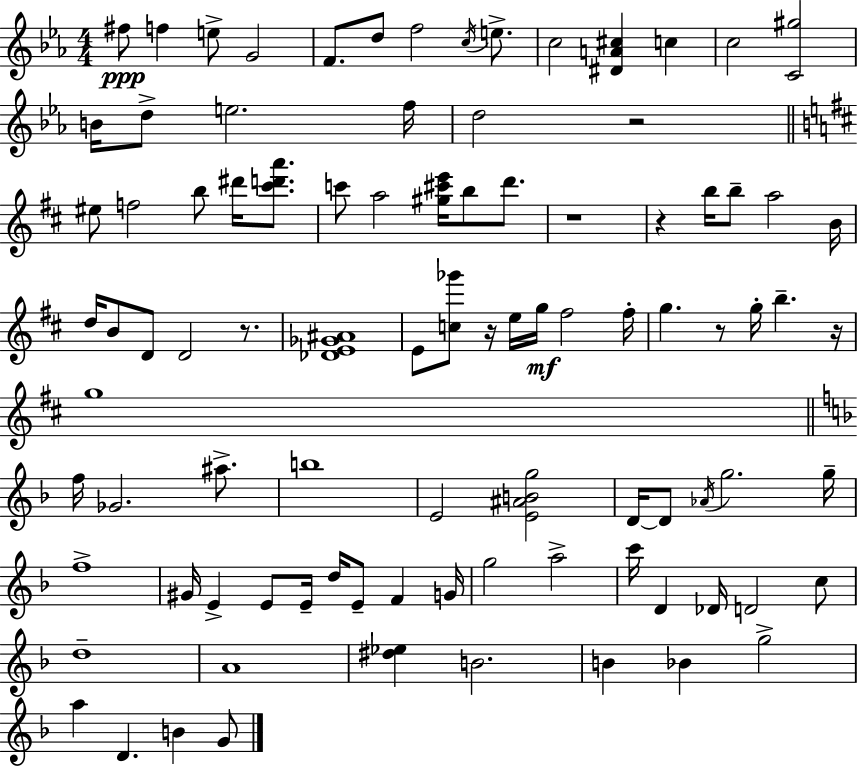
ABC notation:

X:1
T:
M:4/4
L:1/8
K:Eb
!ppp!^f =f2 !accent!=e G4 | F3/2 d f4 {/c/2} !accent!=e3/2 | c4 [^D=A^c]2 =c2 | c4 [C^g]4 |
=B/2 !accent!d =e6 f/2 | d4 z4 ||
K:Bm
^e =f4 b ^d'/2 [c'=d'a']3/2 | =c' a4 [^g^c'e']/2 b d'3/2 | z8 | z2 b/2 !tenuto!b a4 B/2 |
d/2 B D D4 z3/2 | [_DE_G^A]8 | E [=c_g'] z/2 e/2 !mf!=g/2 f4 .f/2 | g3 z .g/2 !tenuto!b3 z/2 |
g8 ||
K:F
f/2 _G6 !accent!^a3/2 | =b8 | E4 [E^A=Bg]4 | D/2- D {/_A/2} g6 !tenuto!g/2 |
!accent!f8 | ^G/2 !accent!E2 E !tenuto!E/2 d/2 !tenuto!E F2 =G/2 | g4 !accent!a4 | c'/2 D2 _D/2 =D4 c |
!tenuto!d8 | A8 | [^d_e]2 =B6 | =B2 _B2 !accent!g4 |
a2 D3 =B2 G |]